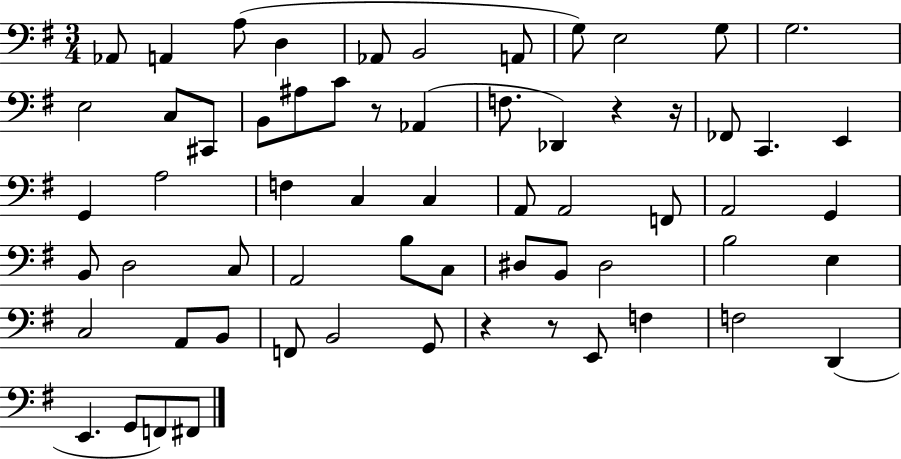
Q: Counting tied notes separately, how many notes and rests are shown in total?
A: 63